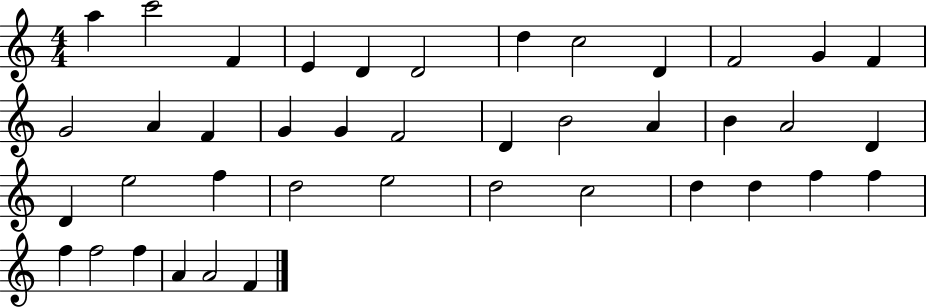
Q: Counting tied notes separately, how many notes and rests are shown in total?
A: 41